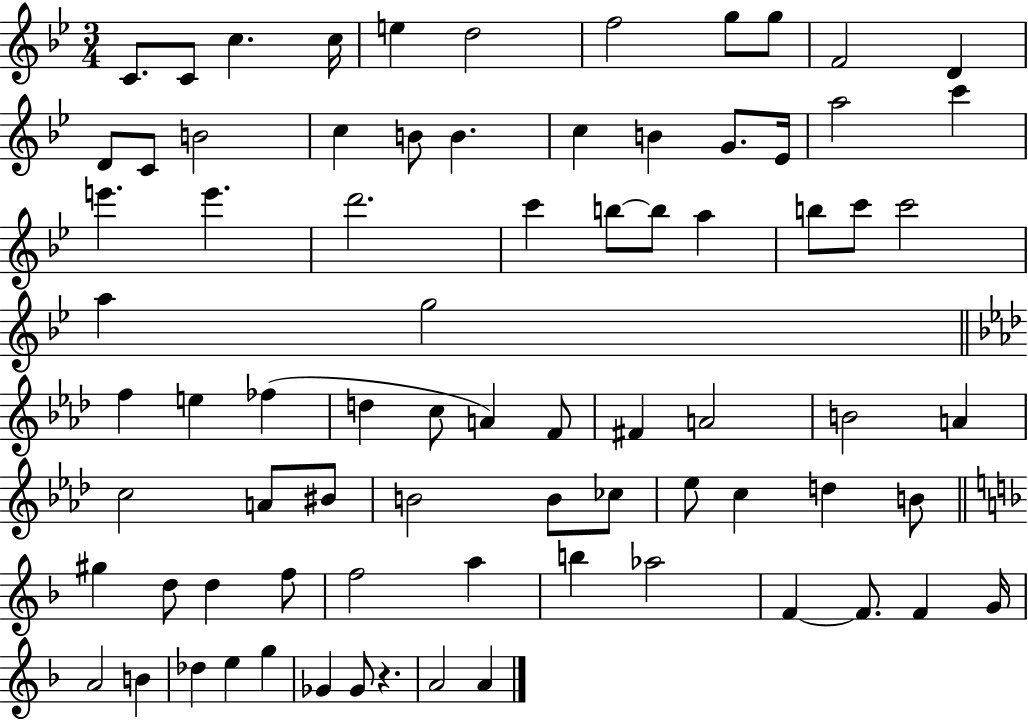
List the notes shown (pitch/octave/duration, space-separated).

C4/e. C4/e C5/q. C5/s E5/q D5/h F5/h G5/e G5/e F4/h D4/q D4/e C4/e B4/h C5/q B4/e B4/q. C5/q B4/q G4/e. Eb4/s A5/h C6/q E6/q. E6/q. D6/h. C6/q B5/e B5/e A5/q B5/e C6/e C6/h A5/q G5/h F5/q E5/q Fb5/q D5/q C5/e A4/q F4/e F#4/q A4/h B4/h A4/q C5/h A4/e B#4/e B4/h B4/e Cb5/e Eb5/e C5/q D5/q B4/e G#5/q D5/e D5/q F5/e F5/h A5/q B5/q Ab5/h F4/q F4/e. F4/q G4/s A4/h B4/q Db5/q E5/q G5/q Gb4/q Gb4/e R/q. A4/h A4/q